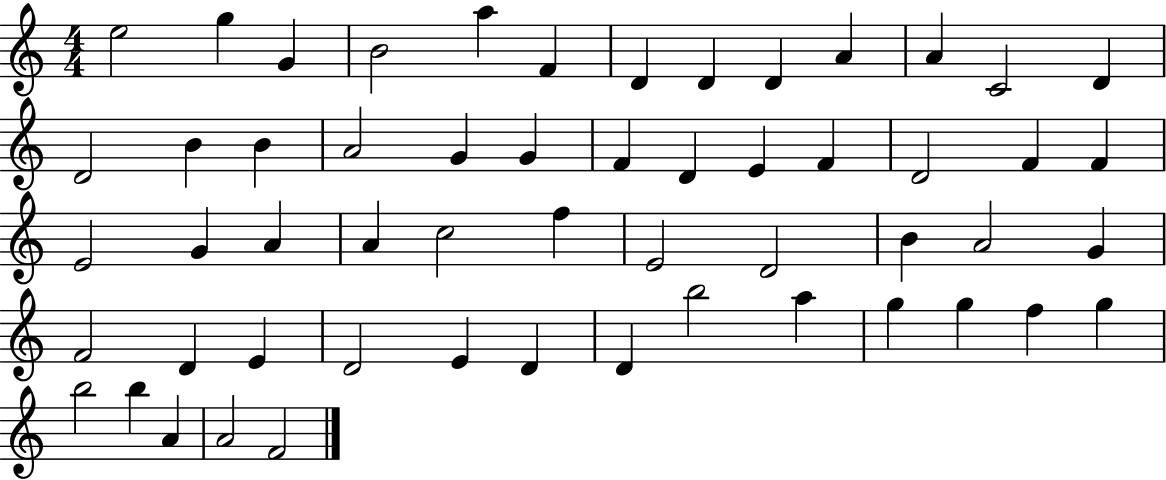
{
  \clef treble
  \numericTimeSignature
  \time 4/4
  \key c \major
  e''2 g''4 g'4 | b'2 a''4 f'4 | d'4 d'4 d'4 a'4 | a'4 c'2 d'4 | \break d'2 b'4 b'4 | a'2 g'4 g'4 | f'4 d'4 e'4 f'4 | d'2 f'4 f'4 | \break e'2 g'4 a'4 | a'4 c''2 f''4 | e'2 d'2 | b'4 a'2 g'4 | \break f'2 d'4 e'4 | d'2 e'4 d'4 | d'4 b''2 a''4 | g''4 g''4 f''4 g''4 | \break b''2 b''4 a'4 | a'2 f'2 | \bar "|."
}